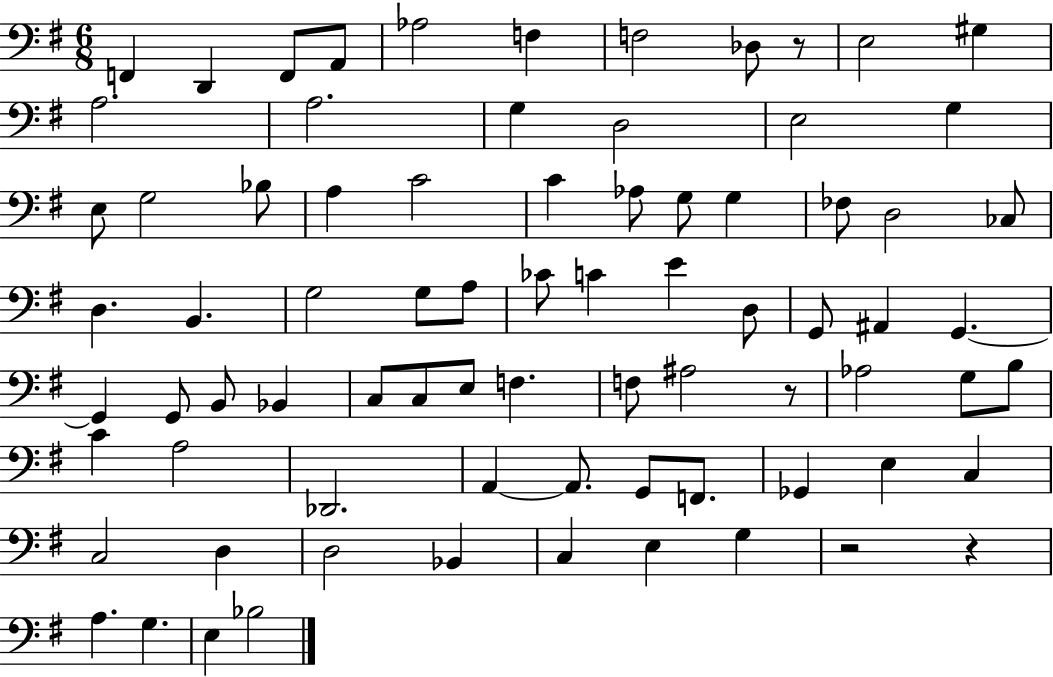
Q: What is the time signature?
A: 6/8